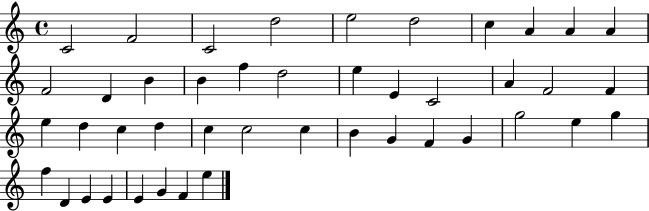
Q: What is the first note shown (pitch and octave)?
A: C4